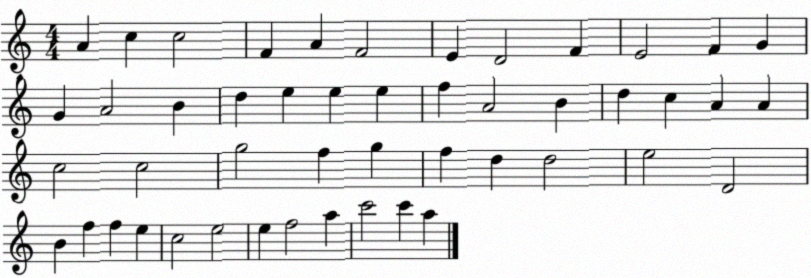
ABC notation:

X:1
T:
M:4/4
L:1/8
K:C
A2 c2 c4 | F2 A2 F4 | E2 D4 F2 | E4 F2 G2 |
G2 A4 B2 | d2 e2 e2 e2 | f2 A4 B2 | d2 c2 A2 A2 |
c4 c4 | g4 f2 g2 | f2 d2 d4 | e4 D4 |
B2 f2 f2 e2 | c4 e4 | e2 f4 a2 | c'4 c'2 a2 |]